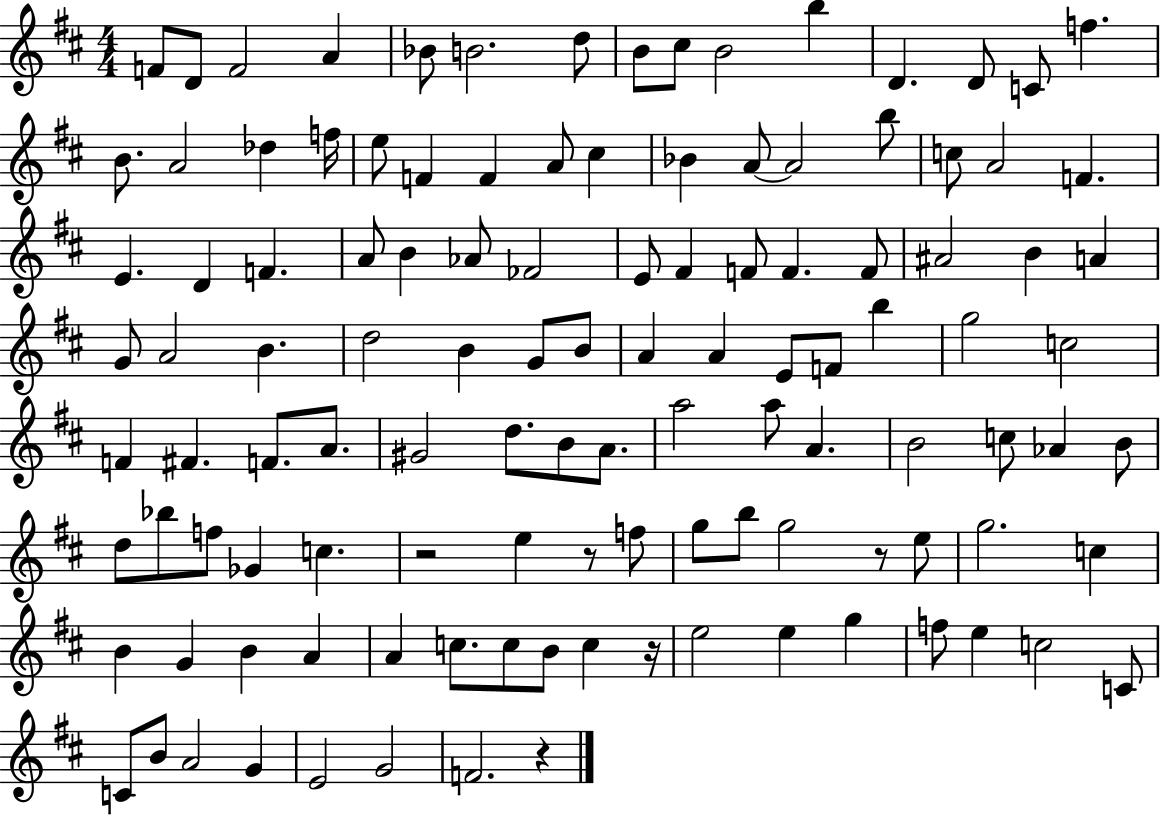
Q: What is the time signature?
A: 4/4